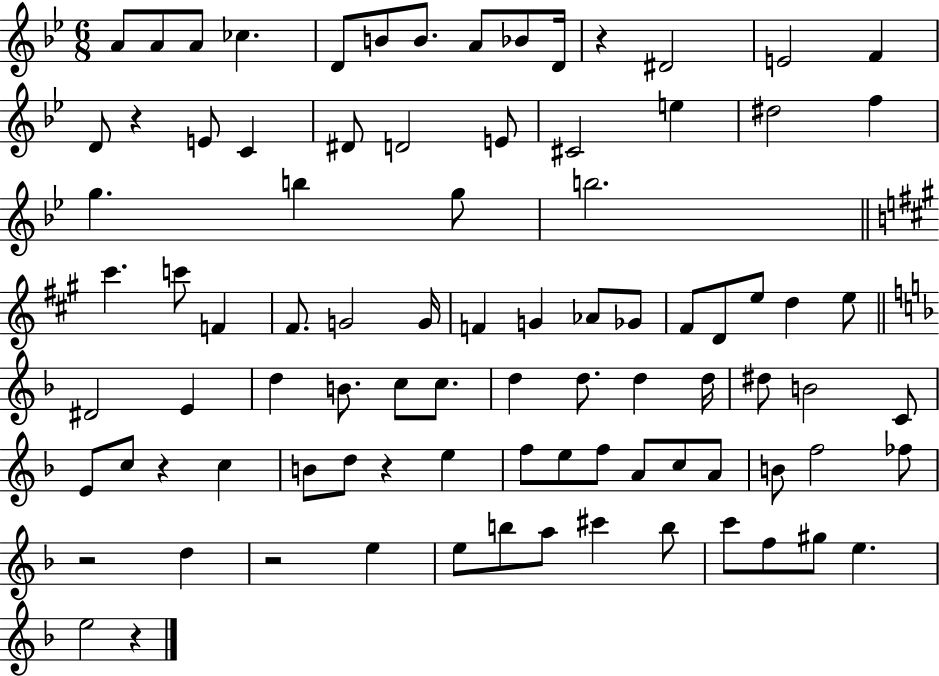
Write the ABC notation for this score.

X:1
T:
M:6/8
L:1/8
K:Bb
A A A _c3 | D =B =B3/2 A _B D/2 | z2 ^D4 | =E4 F2 |
D z2 =E C2 | ^D =D4 =E | ^C4 =e2 | ^d4 f2 |
g3 =b2 g | =b6 ||
K:A
c'3 =c' =F2 | F3/2 =G4 =G/2 | =F2 =G2 _A _G | F D e d2 e ||
K:Dm
^D4 E2 | d2 =B3/2 c c3/2 | d2 d3/2 d2 d/2 | ^d =B4 C |
E c z2 c2 | =B d z2 e2 | f e f A c A | =B f4 _f |
z4 d2 | z4 e2 | e =b a ^c'2 =b | c' f ^g e3 |
e4 z2 |]